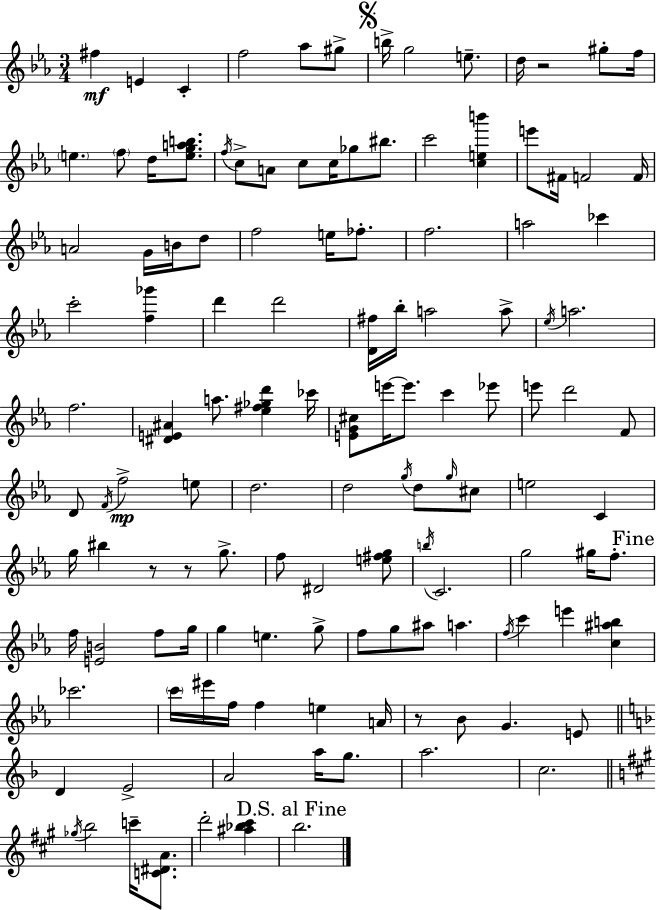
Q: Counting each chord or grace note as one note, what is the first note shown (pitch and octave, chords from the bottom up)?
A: F#5